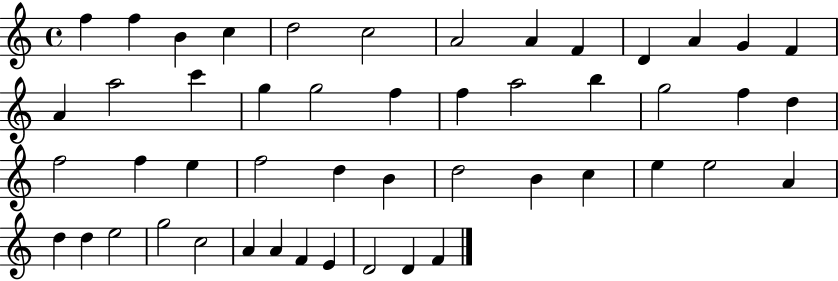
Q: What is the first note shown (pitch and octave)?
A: F5